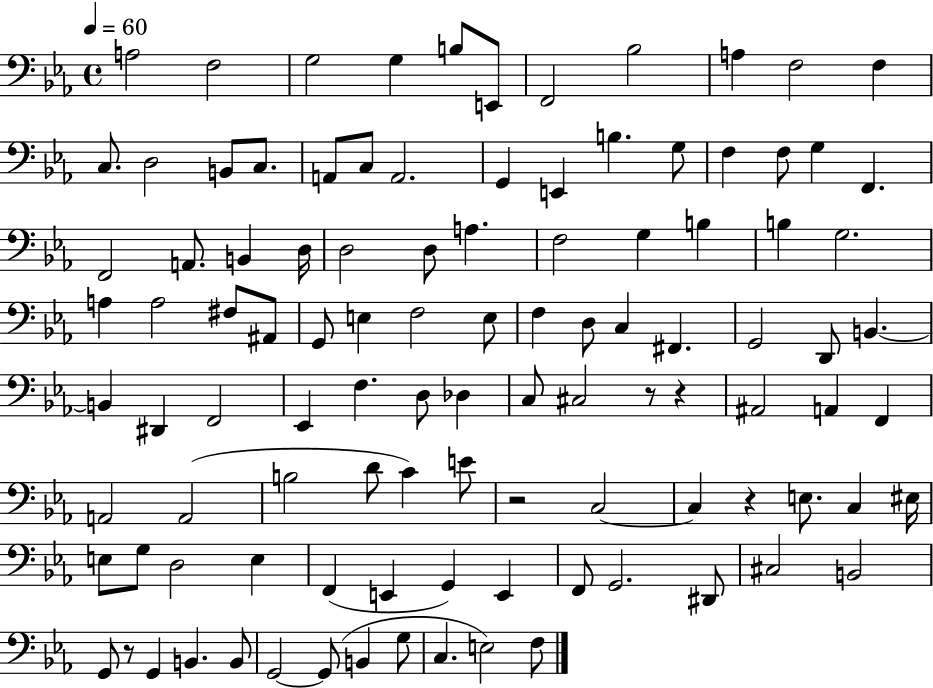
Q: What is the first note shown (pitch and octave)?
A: A3